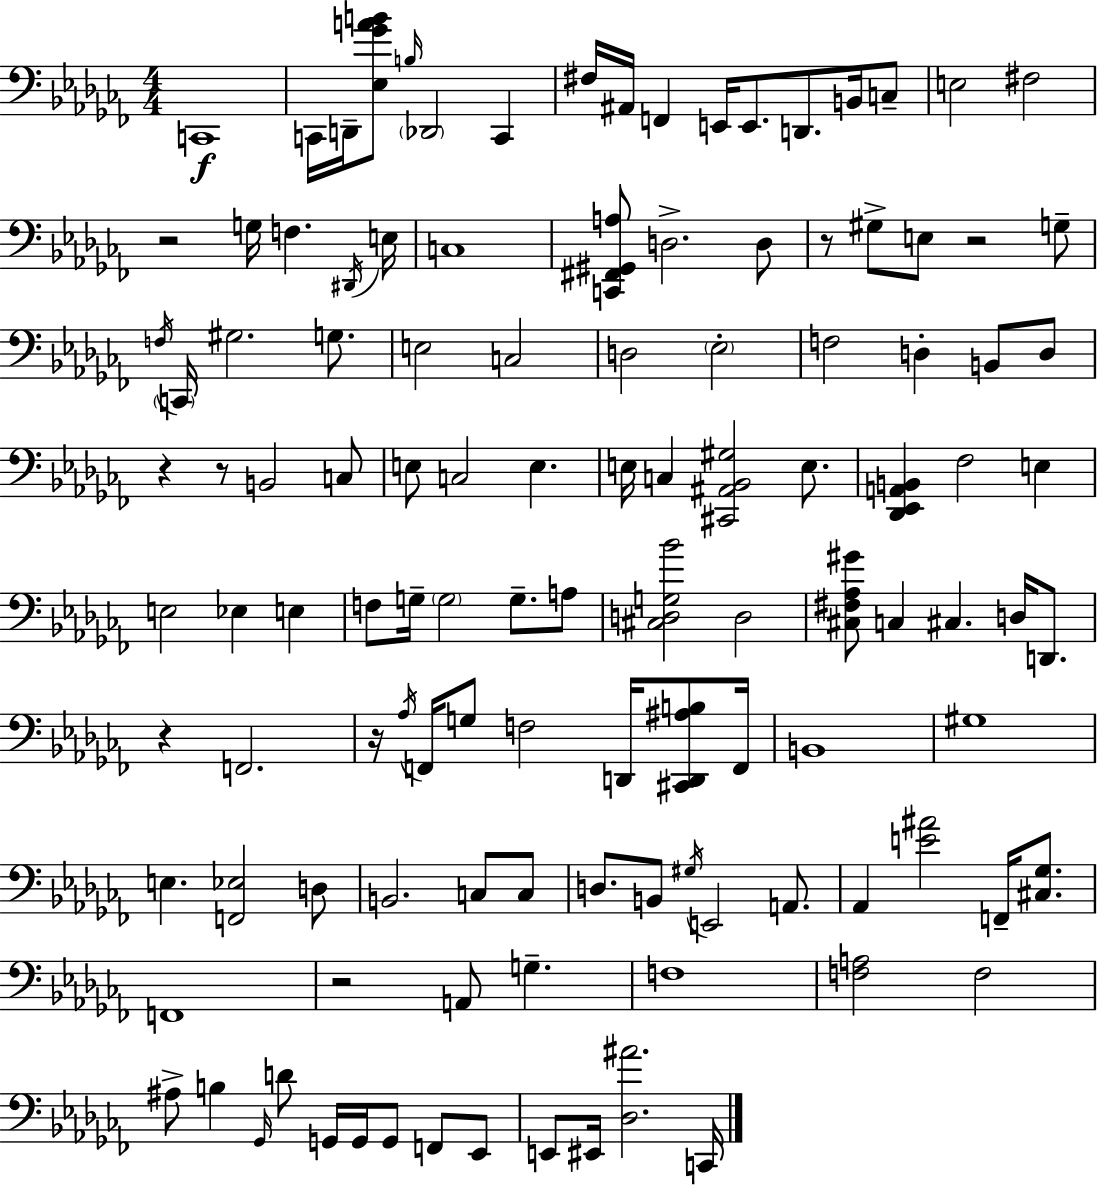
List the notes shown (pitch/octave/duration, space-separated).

C2/w C2/s D2/s [Eb3,Gb4,A4,B4]/e {B3/s} Db2/h C2/q F#3/s A#2/s F2/q E2/s E2/e. D2/e. B2/s C3/e E3/h F#3/h R/h G3/s F3/q. {D#2/s} E3/s C3/w [C2,F#2,G#2,A3]/e D3/h. D3/e R/e G#3/e E3/e R/h G3/e {F3/s} C2/s G#3/h. G3/e. E3/h C3/h D3/h Eb3/h F3/h D3/q B2/e D3/e R/q R/e B2/h C3/e E3/e C3/h E3/q. E3/s C3/q [C#2,A#2,Bb2,G#3]/h E3/e. [Db2,Eb2,A2,B2]/q Fb3/h E3/q E3/h Eb3/q E3/q F3/e G3/s G3/h G3/e. A3/e [C#3,D3,G3,Bb4]/h D3/h [C#3,F#3,Ab3,G#4]/e C3/q C#3/q. D3/s D2/e. R/q F2/h. R/s {Ab3/s} F2/s G3/e F3/h D2/s [C#2,D2,A#3,B3]/e F2/s B2/w G#3/w E3/q. [F2,Eb3]/h D3/e B2/h. C3/e C3/e D3/e. B2/e {G#3/s} E2/h A2/e. Ab2/q [E4,A#4]/h F2/s [C#3,Gb3]/e. F2/w R/h A2/e G3/q. F3/w [F3,A3]/h F3/h A#3/e B3/q {Gb2/s} D4/e G2/s G2/s G2/e F2/e Eb2/e E2/e E#2/s [Db3,A#4]/h. C2/s